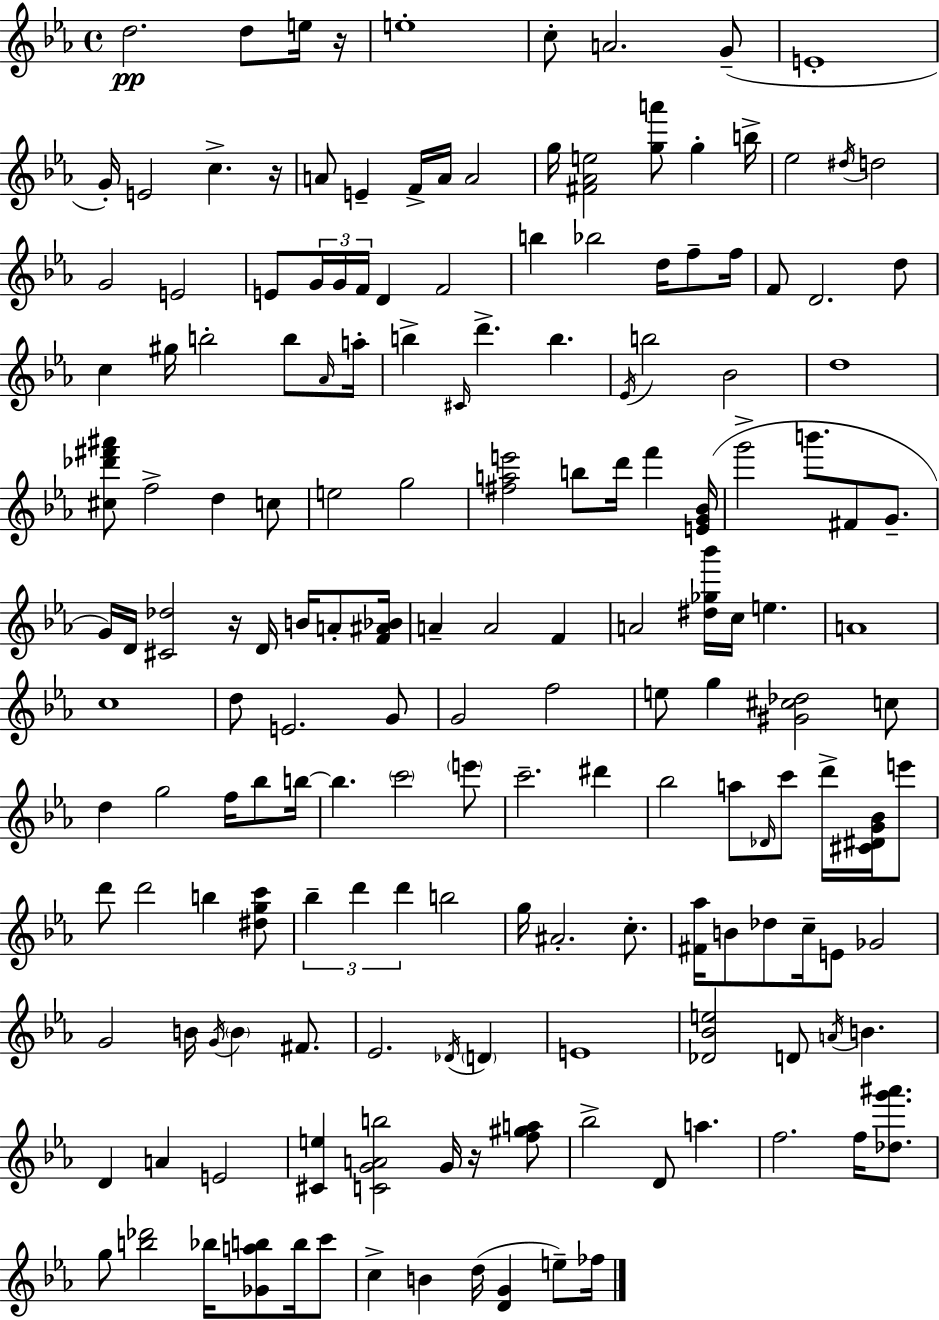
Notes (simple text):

D5/h. D5/e E5/s R/s E5/w C5/e A4/h. G4/e E4/w G4/s E4/h C5/q. R/s A4/e E4/q F4/s A4/s A4/h G5/s [F#4,Ab4,E5]/h [G5,A6]/e G5/q B5/s Eb5/h {D#5/s} D5/h G4/h E4/h E4/e 3(G4/s G4/s F4/s) D4/q F4/h B5/q Bb5/h D5/s F5/e F5/s F4/e D4/h. D5/e C5/q G#5/s B5/h B5/e {Ab4/s} A5/s B5/q {C#4/s} D6/q. B5/q. {Eb4/s} B5/h Bb4/h D5/w [C#5,Db6,F#6,A#6]/e F5/h D5/q C5/e E5/h G5/h [F#5,A5,E6]/h B5/e D6/s F6/q [E4,G4,Bb4]/s G6/h B6/e. F#4/e G4/e. G4/s D4/s [C#4,Db5]/h R/s D4/s B4/s A4/e [F4,A#4,Bb4]/s A4/q A4/h F4/q A4/h [D#5,Gb5,Bb6]/s C5/s E5/q. A4/w C5/w D5/e E4/h. G4/e G4/h F5/h E5/e G5/q [G#4,C#5,Db5]/h C5/e D5/q G5/h F5/s Bb5/e B5/s B5/q. C6/h E6/e C6/h. D#6/q Bb5/h A5/e {Db4/s} C6/e D6/s [C#4,D#4,G4,Bb4]/s E6/e D6/e D6/h B5/q [D#5,G5,C6]/e 3(Bb5/q D6/q D6/q) B5/h G5/s A#4/h. C5/e. [F#4,Ab5]/s B4/e Db5/e C5/s E4/e Gb4/h G4/h B4/s {G4/s} B4/q F#4/e. Eb4/h. {Db4/s} D4/q E4/w [Db4,Bb4,E5]/h D4/e {A4/s} B4/q. D4/q A4/q E4/h [C#4,E5]/q [C4,G4,A4,B5]/h G4/s R/s [F5,G#5,A5]/e Bb5/h D4/e A5/q. F5/h. F5/s [Db5,G6,A#6]/e. G5/e [B5,Db6]/h Bb5/s [Gb4,A5,B5]/e B5/s C6/e C5/q B4/q D5/s [D4,G4]/q E5/e Fb5/s